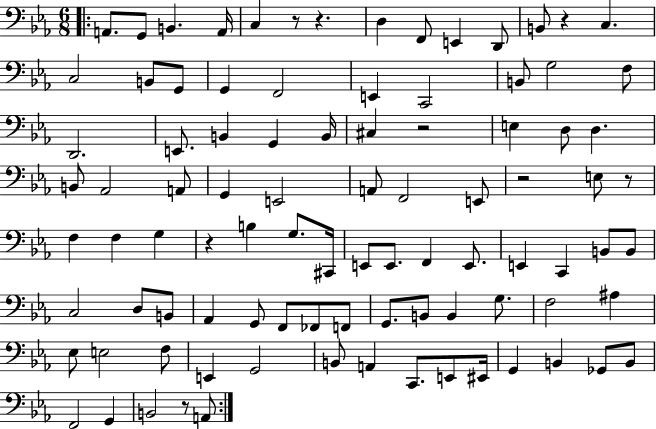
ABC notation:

X:1
T:
M:6/8
L:1/8
K:Eb clef=bass
|: =A,,3/2 G,, =B,,3 =A,,/2 | C,2 z z3 | D,2 F,, =E,,2 D,, | =B,, z2 C,3 |
C,4 =B,, G,, | G,,2 F,,4 | =E,,2 C,,4 | =B,, G,4 F, |
D,,6 | =E,,3/2 =B,,2 G,,2 =B,,/2 | ^C,2 z4 | =E,2 D, D,3 |
=B,, A,,4 =A,, | G,,2 =E,,4 | =A,, F,,4 =E,, | z4 =E, z |
F,2 F,2 G,2 | z2 =B,2 G,3/2 ^C,,/2 | =E,, =E,,3/2 F,,2 =E,,3/2 | =E,,2 C,,2 =B,, =B,, |
C,4 D, =B,, | A,,2 G,, F,, _F,, =F,, | G,,3/2 =B,, =B,,2 G,3/2 | F,4 ^A,2 |
E, =E,4 F, | =E,,2 G,,4 | =B,, =A,,2 C,,3/2 =E,, ^E,,/2 | G,,2 =B,,2 _G,, =B,, |
F,,4 G,,2 | =B,,4 z =A,, :|